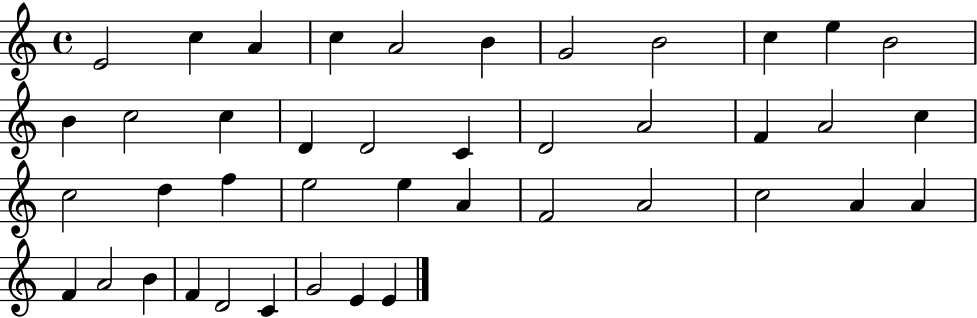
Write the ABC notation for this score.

X:1
T:
M:C
L:1/8
K:C
E4 c2 A2 | c2 A4 B2 | G4 B4 | c2 e2 B4 |
B2 c4 c2 | D2 D4 C2 | D4 A4 | F2 A4 c2 |
c4 d2 f2 | e4 e2 A2 | F4 A4 | c4 A2 A2 |
F2 A4 B2 | F2 D4 C2 | G4 E2 E2 |]